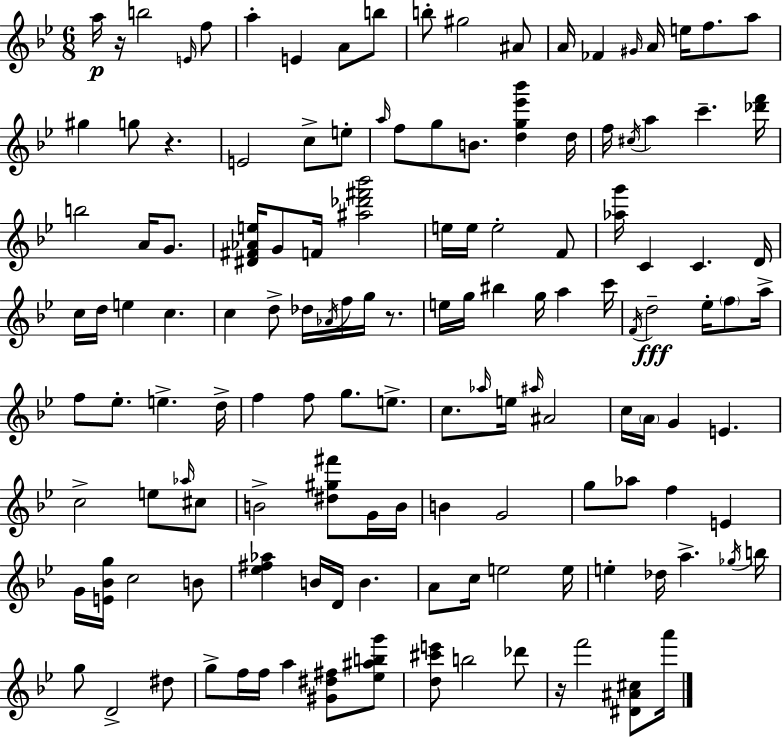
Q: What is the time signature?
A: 6/8